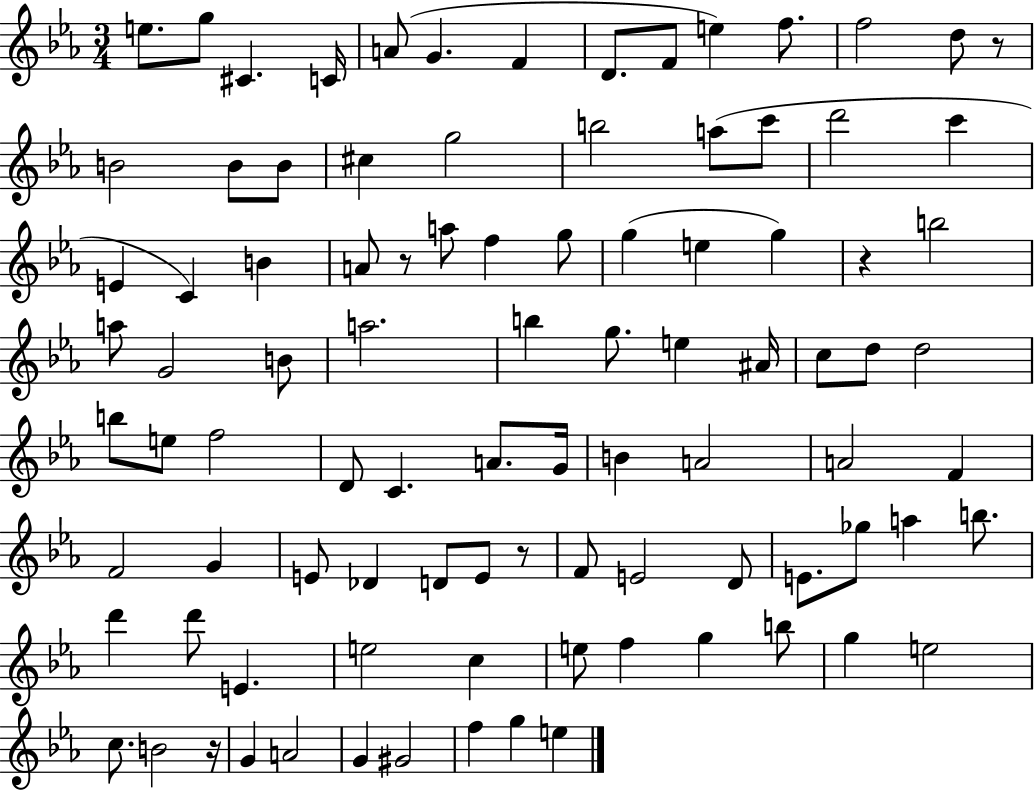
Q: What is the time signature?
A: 3/4